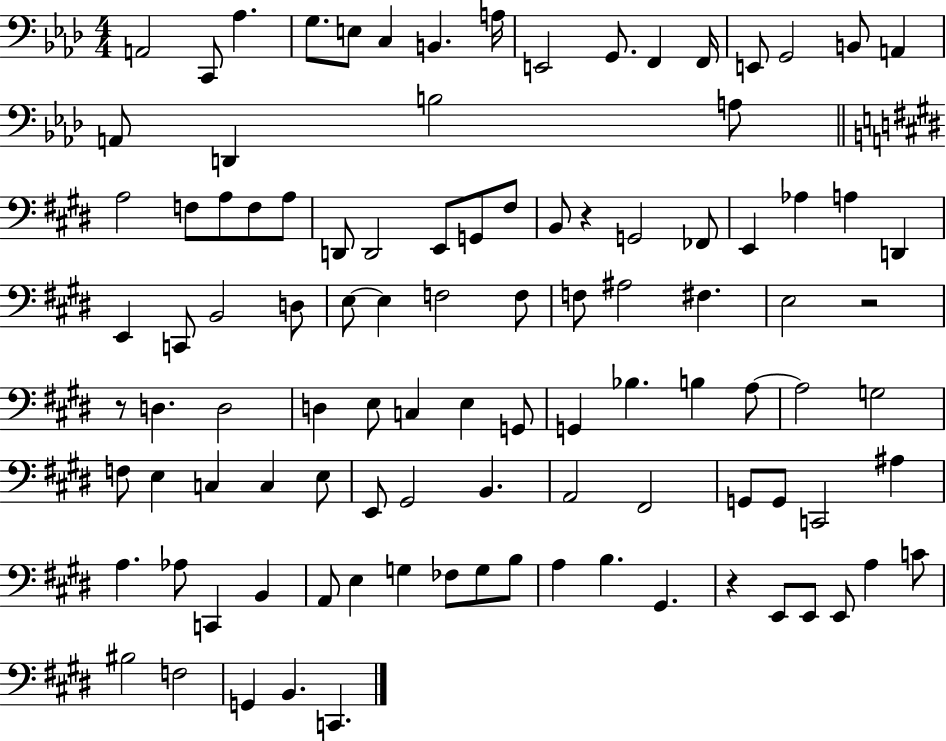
A2/h C2/e Ab3/q. G3/e. E3/e C3/q B2/q. A3/s E2/h G2/e. F2/q F2/s E2/e G2/h B2/e A2/q A2/e D2/q B3/h A3/e A3/h F3/e A3/e F3/e A3/e D2/e D2/h E2/e G2/e F#3/e B2/e R/q G2/h Fb2/e E2/q Ab3/q A3/q D2/q E2/q C2/e B2/h D3/e E3/e E3/q F3/h F3/e F3/e A#3/h F#3/q. E3/h R/h R/e D3/q. D3/h D3/q E3/e C3/q E3/q G2/e G2/q Bb3/q. B3/q A3/e A3/h G3/h F3/e E3/q C3/q C3/q E3/e E2/e G#2/h B2/q. A2/h F#2/h G2/e G2/e C2/h A#3/q A3/q. Ab3/e C2/q B2/q A2/e E3/q G3/q Fb3/e G3/e B3/e A3/q B3/q. G#2/q. R/q E2/e E2/e E2/e A3/q C4/e B#3/h F3/h G2/q B2/q. C2/q.